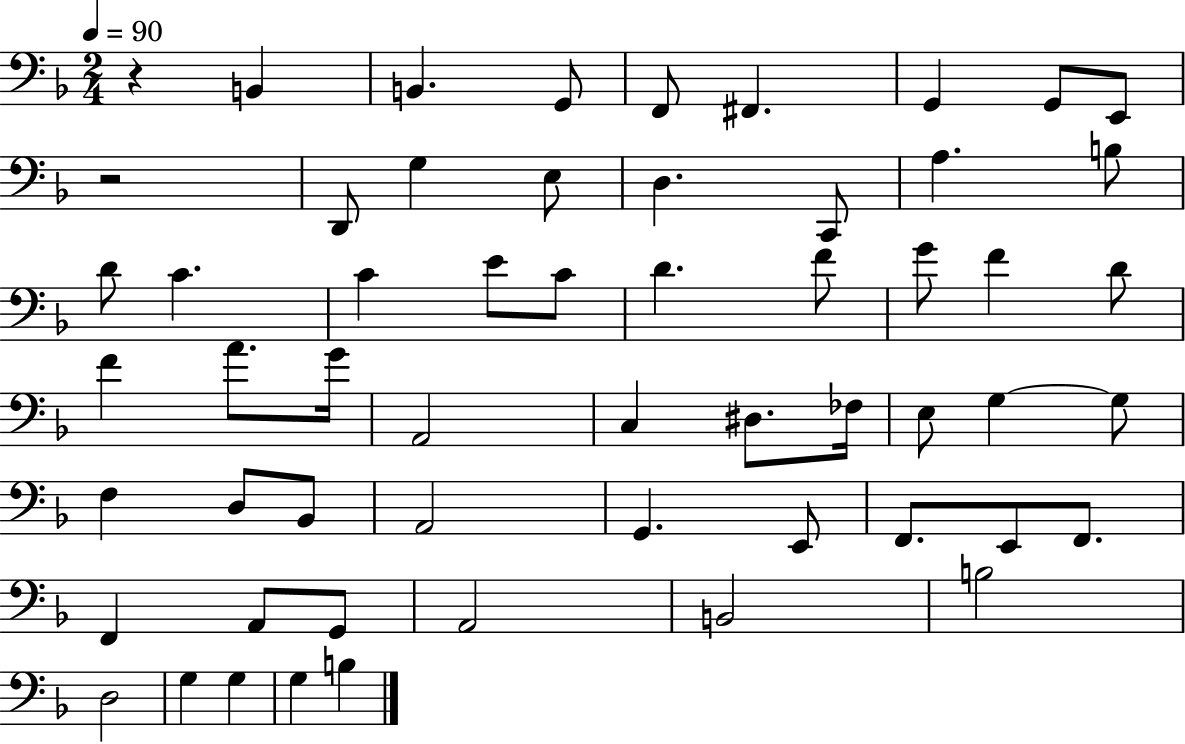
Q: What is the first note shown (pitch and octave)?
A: B2